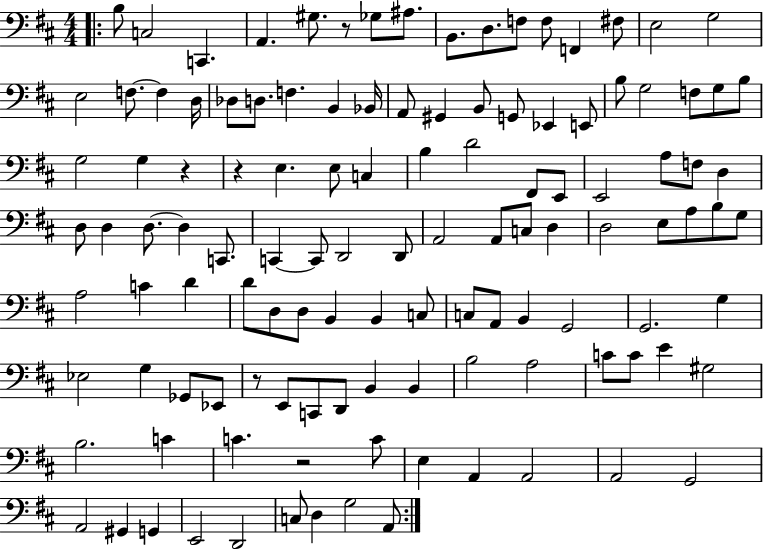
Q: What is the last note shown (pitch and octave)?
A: A2